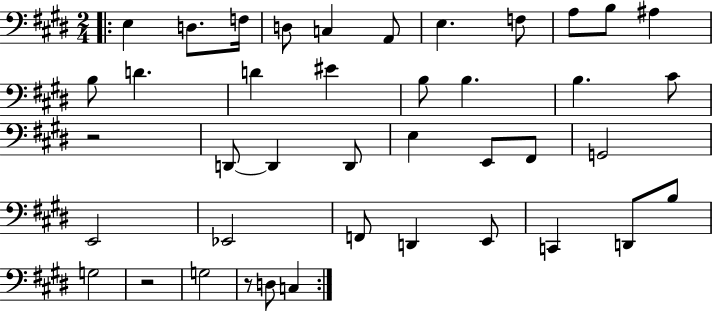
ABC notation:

X:1
T:
M:2/4
L:1/8
K:E clef=bass
|: E,2 =D,3/2 =F,/2 | =D, =C,2 A,, | E,3 =F, | A, B, ^A,2 |
B, =D3 | =D2 ^E2 | B, B,3 | B,3 C |
z4 | =D,,- =D,,2 =D,, | E,2 E,, F,, | =G,,4 |
E,,4 | _E,,4 | =F,, =D,,2 E,, | =C,,2 =D,, B, |
=G,4 | z4 | =G,4 | z =D, =C,2 :|